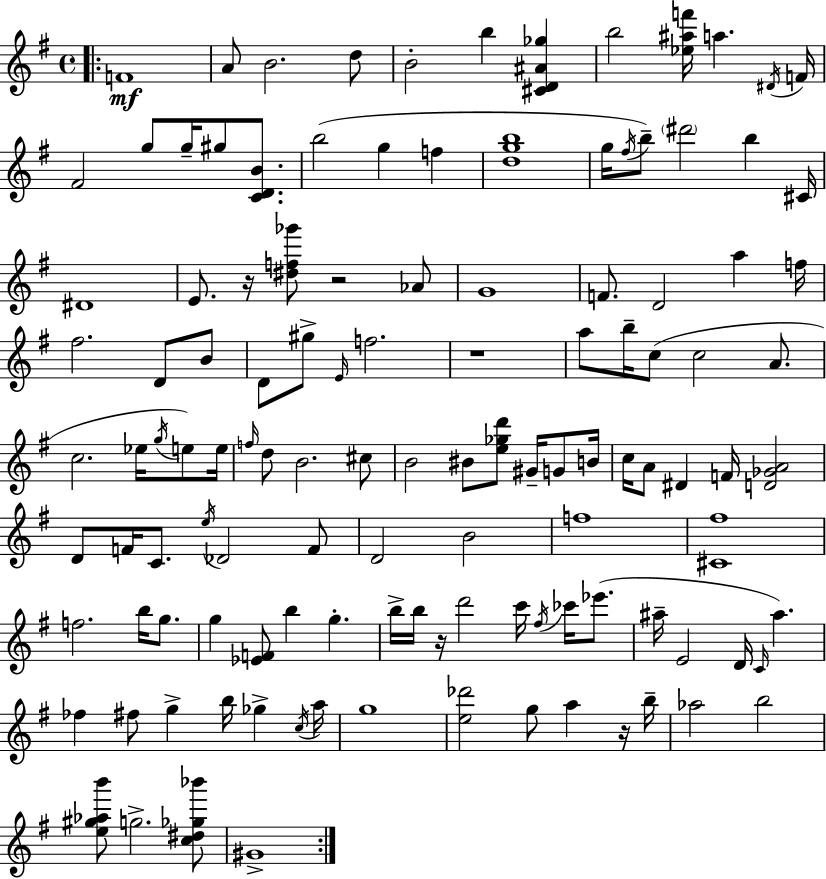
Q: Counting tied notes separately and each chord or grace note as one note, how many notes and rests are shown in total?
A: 120